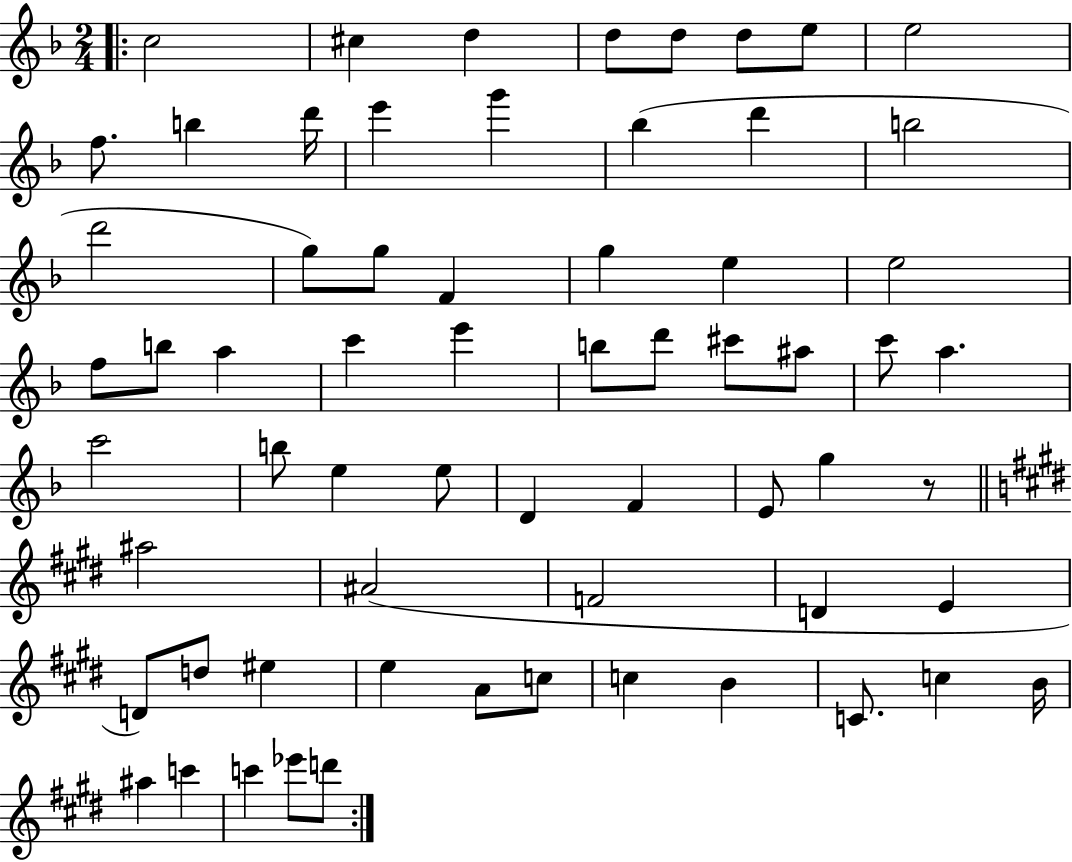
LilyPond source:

{
  \clef treble
  \numericTimeSignature
  \time 2/4
  \key f \major
  \repeat volta 2 { \bar ".|:" c''2 | cis''4 d''4 | d''8 d''8 d''8 e''8 | e''2 | \break f''8. b''4 d'''16 | e'''4 g'''4 | bes''4( d'''4 | b''2 | \break d'''2 | g''8) g''8 f'4 | g''4 e''4 | e''2 | \break f''8 b''8 a''4 | c'''4 e'''4 | b''8 d'''8 cis'''8 ais''8 | c'''8 a''4. | \break c'''2 | b''8 e''4 e''8 | d'4 f'4 | e'8 g''4 r8 | \break \bar "||" \break \key e \major ais''2 | ais'2( | f'2 | d'4 e'4 | \break d'8) d''8 eis''4 | e''4 a'8 c''8 | c''4 b'4 | c'8. c''4 b'16 | \break ais''4 c'''4 | c'''4 ees'''8 d'''8 | }
}